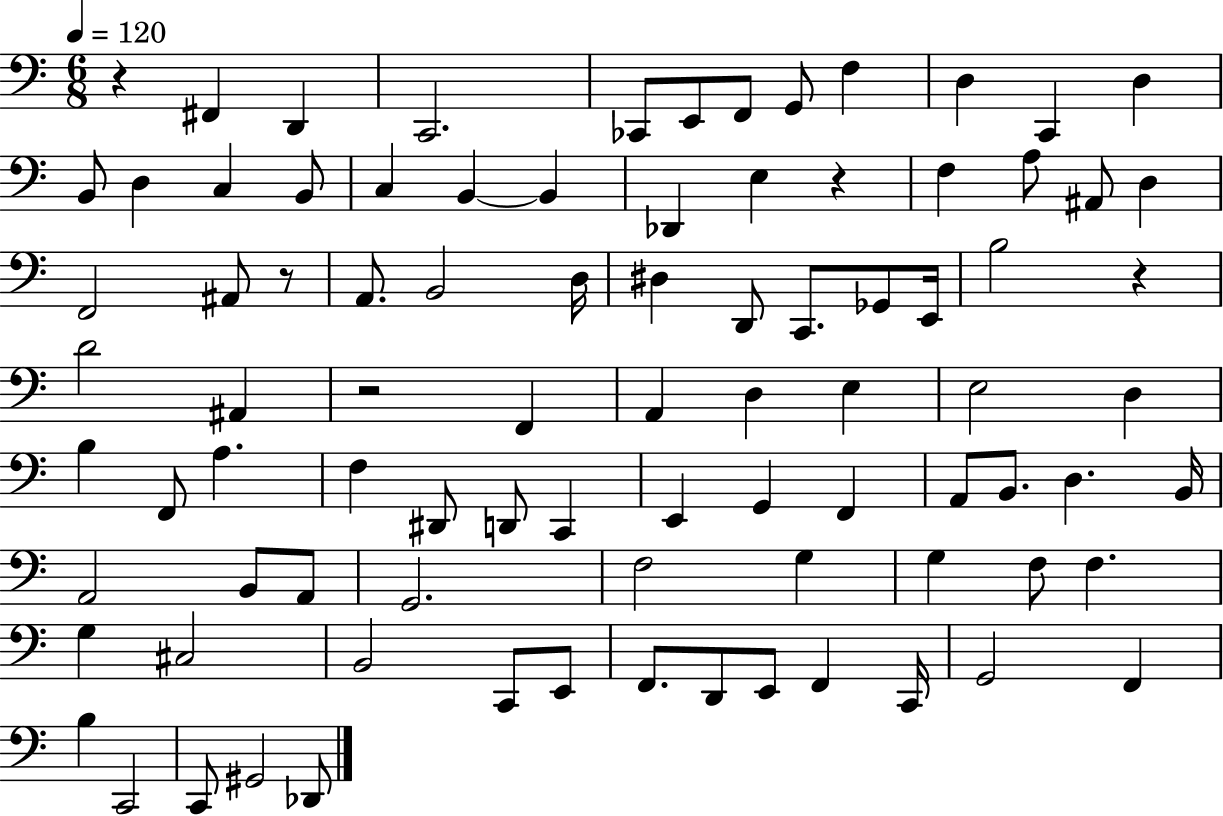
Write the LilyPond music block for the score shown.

{
  \clef bass
  \numericTimeSignature
  \time 6/8
  \key c \major
  \tempo 4 = 120
  r4 fis,4 d,4 | c,2. | ces,8 e,8 f,8 g,8 f4 | d4 c,4 d4 | \break b,8 d4 c4 b,8 | c4 b,4~ b,4 | des,4 e4 r4 | f4 a8 ais,8 d4 | \break f,2 ais,8 r8 | a,8. b,2 d16 | dis4 d,8 c,8. ges,8 e,16 | b2 r4 | \break d'2 ais,4 | r2 f,4 | a,4 d4 e4 | e2 d4 | \break b4 f,8 a4. | f4 dis,8 d,8 c,4 | e,4 g,4 f,4 | a,8 b,8. d4. b,16 | \break a,2 b,8 a,8 | g,2. | f2 g4 | g4 f8 f4. | \break g4 cis2 | b,2 c,8 e,8 | f,8. d,8 e,8 f,4 c,16 | g,2 f,4 | \break b4 c,2 | c,8 gis,2 des,8 | \bar "|."
}